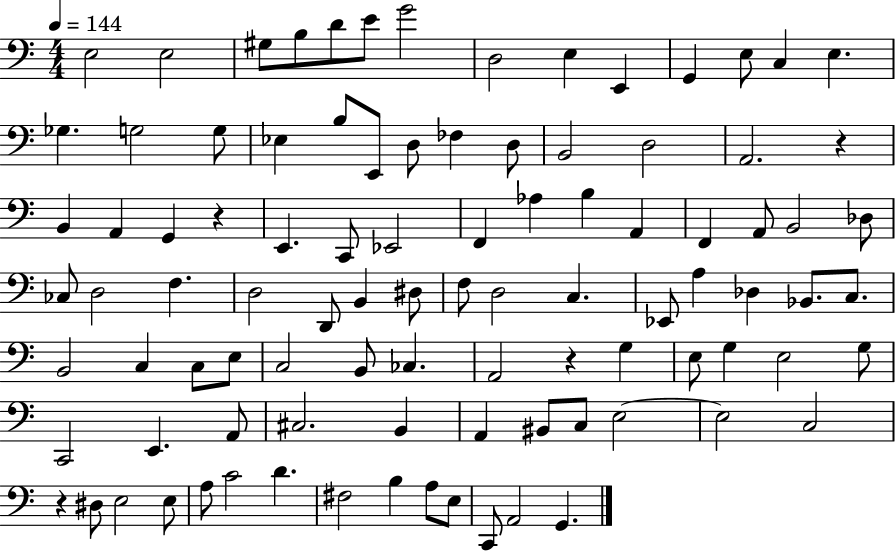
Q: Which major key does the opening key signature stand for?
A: C major